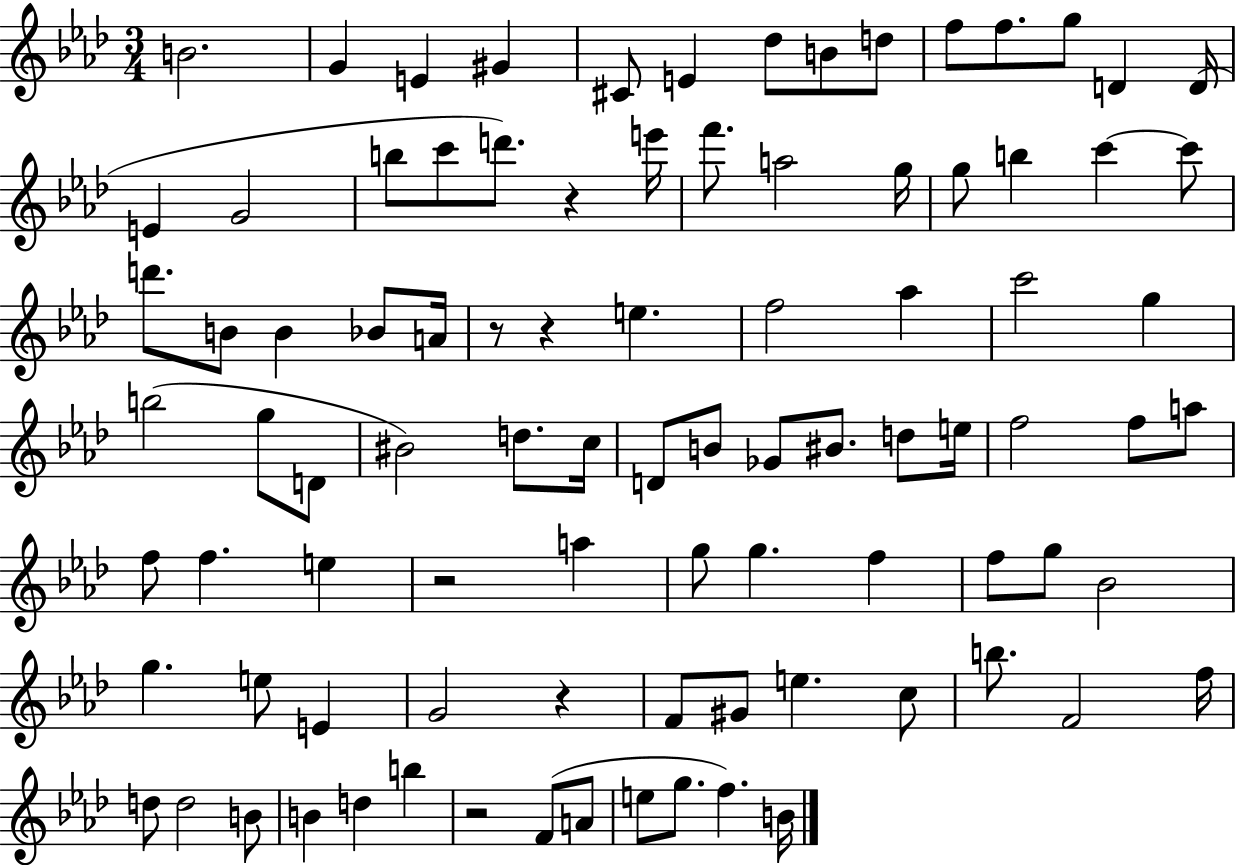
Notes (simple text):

B4/h. G4/q E4/q G#4/q C#4/e E4/q Db5/e B4/e D5/e F5/e F5/e. G5/e D4/q D4/s E4/q G4/h B5/e C6/e D6/e. R/q E6/s F6/e. A5/h G5/s G5/e B5/q C6/q C6/e D6/e. B4/e B4/q Bb4/e A4/s R/e R/q E5/q. F5/h Ab5/q C6/h G5/q B5/h G5/e D4/e B#4/h D5/e. C5/s D4/e B4/e Gb4/e B#4/e. D5/e E5/s F5/h F5/e A5/e F5/e F5/q. E5/q R/h A5/q G5/e G5/q. F5/q F5/e G5/e Bb4/h G5/q. E5/e E4/q G4/h R/q F4/e G#4/e E5/q. C5/e B5/e. F4/h F5/s D5/e D5/h B4/e B4/q D5/q B5/q R/h F4/e A4/e E5/e G5/e. F5/q. B4/s